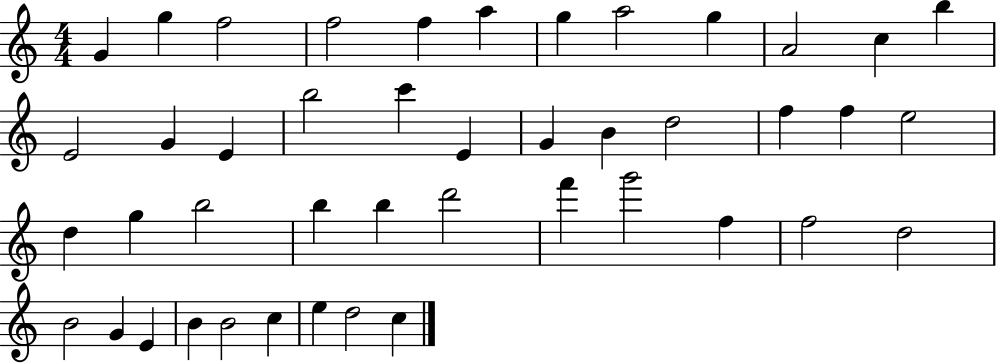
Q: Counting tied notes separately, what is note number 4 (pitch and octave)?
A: F5